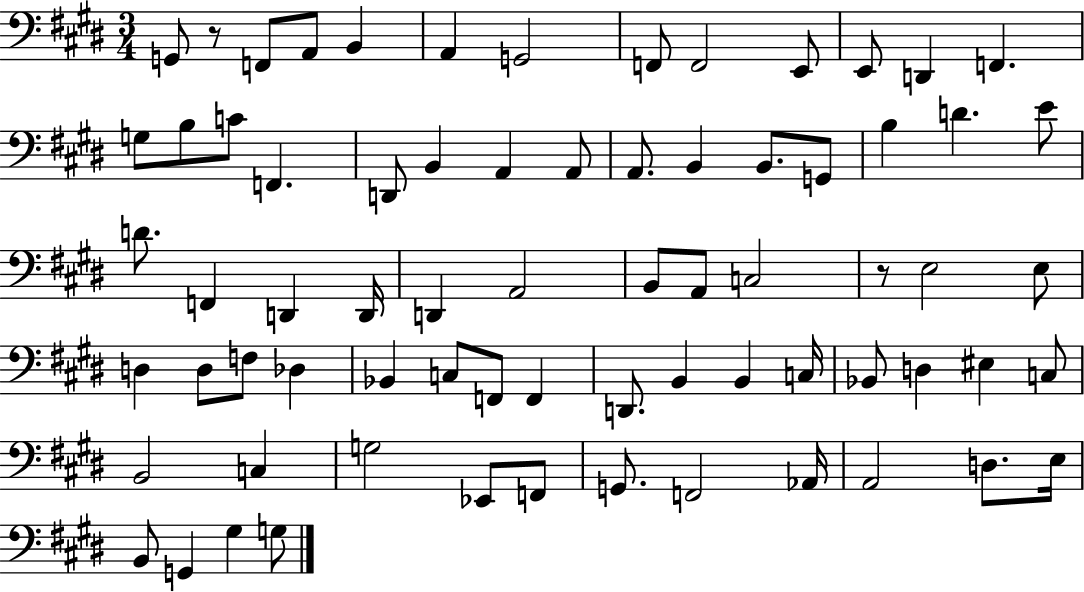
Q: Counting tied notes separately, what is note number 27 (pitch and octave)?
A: E4